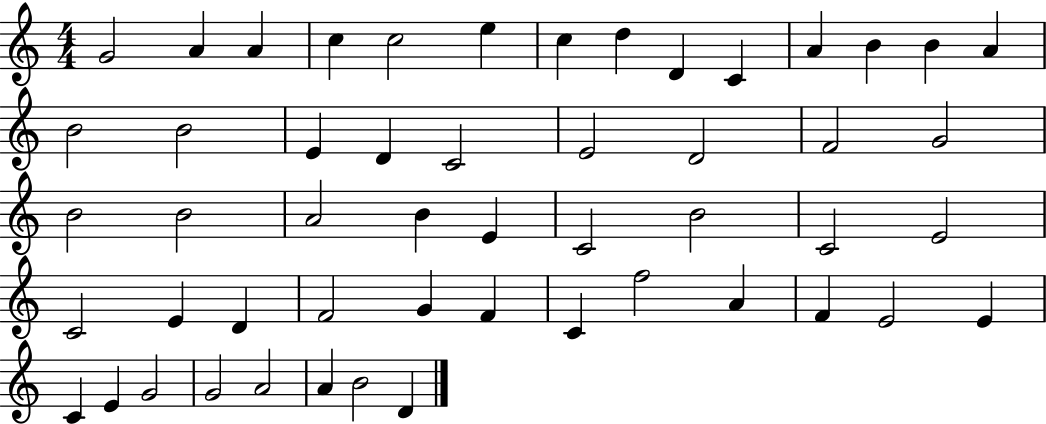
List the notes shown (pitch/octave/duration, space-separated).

G4/h A4/q A4/q C5/q C5/h E5/q C5/q D5/q D4/q C4/q A4/q B4/q B4/q A4/q B4/h B4/h E4/q D4/q C4/h E4/h D4/h F4/h G4/h B4/h B4/h A4/h B4/q E4/q C4/h B4/h C4/h E4/h C4/h E4/q D4/q F4/h G4/q F4/q C4/q F5/h A4/q F4/q E4/h E4/q C4/q E4/q G4/h G4/h A4/h A4/q B4/h D4/q